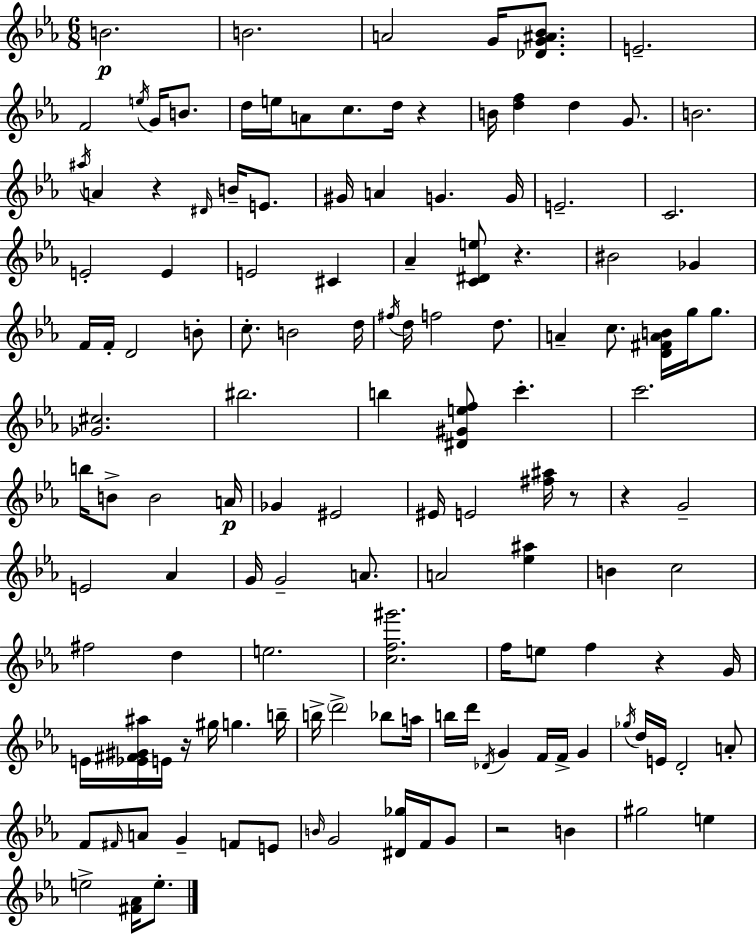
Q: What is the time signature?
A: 6/8